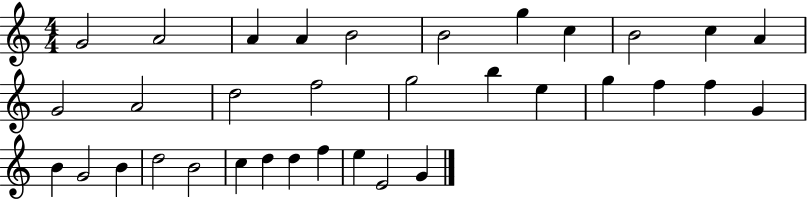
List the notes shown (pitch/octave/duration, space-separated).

G4/h A4/h A4/q A4/q B4/h B4/h G5/q C5/q B4/h C5/q A4/q G4/h A4/h D5/h F5/h G5/h B5/q E5/q G5/q F5/q F5/q G4/q B4/q G4/h B4/q D5/h B4/h C5/q D5/q D5/q F5/q E5/q E4/h G4/q